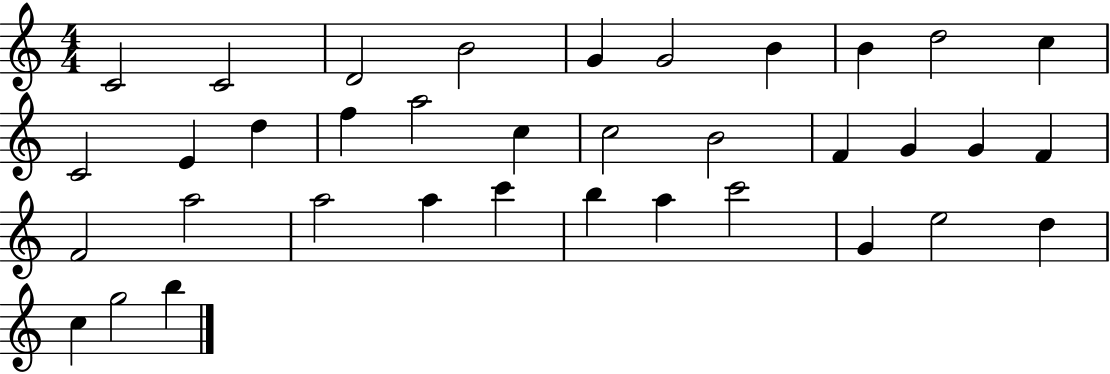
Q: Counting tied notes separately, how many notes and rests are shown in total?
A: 36